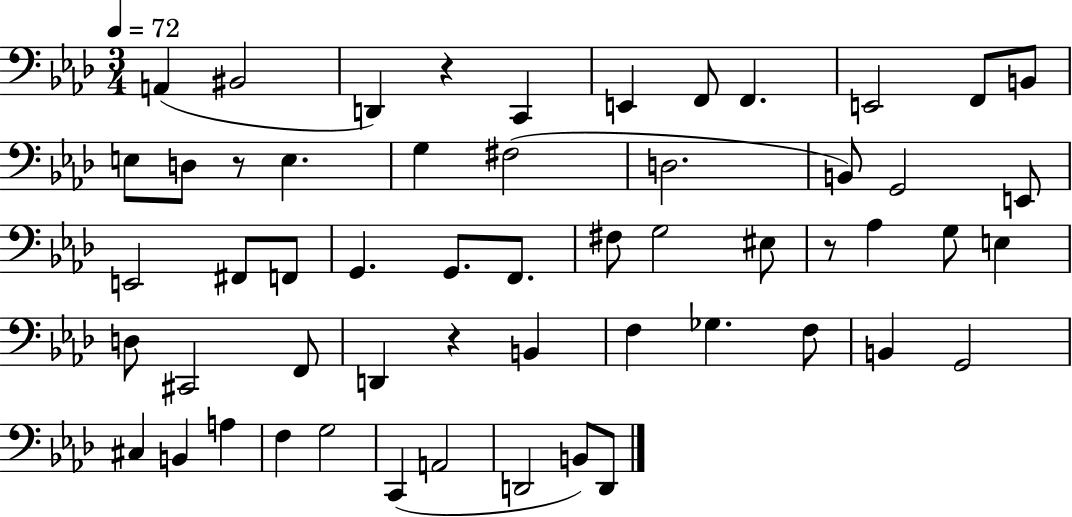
{
  \clef bass
  \numericTimeSignature
  \time 3/4
  \key aes \major
  \tempo 4 = 72
  a,4( bis,2 | d,4) r4 c,4 | e,4 f,8 f,4. | e,2 f,8 b,8 | \break e8 d8 r8 e4. | g4 fis2( | d2. | b,8) g,2 e,8 | \break e,2 fis,8 f,8 | g,4. g,8. f,8. | fis8 g2 eis8 | r8 aes4 g8 e4 | \break d8 cis,2 f,8 | d,4 r4 b,4 | f4 ges4. f8 | b,4 g,2 | \break cis4 b,4 a4 | f4 g2 | c,4( a,2 | d,2 b,8) d,8 | \break \bar "|."
}